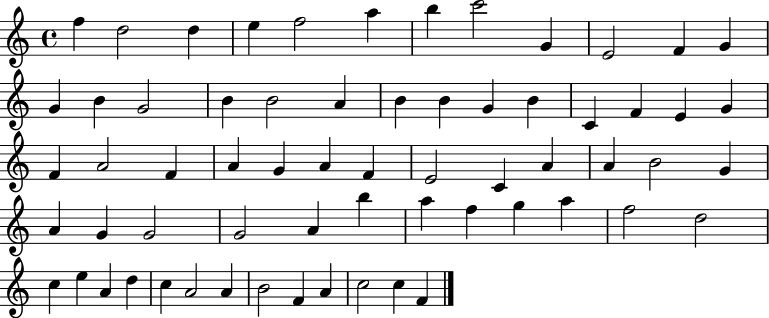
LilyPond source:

{
  \clef treble
  \time 4/4
  \defaultTimeSignature
  \key c \major
  f''4 d''2 d''4 | e''4 f''2 a''4 | b''4 c'''2 g'4 | e'2 f'4 g'4 | \break g'4 b'4 g'2 | b'4 b'2 a'4 | b'4 b'4 g'4 b'4 | c'4 f'4 e'4 g'4 | \break f'4 a'2 f'4 | a'4 g'4 a'4 f'4 | e'2 c'4 a'4 | a'4 b'2 g'4 | \break a'4 g'4 g'2 | g'2 a'4 b''4 | a''4 f''4 g''4 a''4 | f''2 d''2 | \break c''4 e''4 a'4 d''4 | c''4 a'2 a'4 | b'2 f'4 a'4 | c''2 c''4 f'4 | \break \bar "|."
}